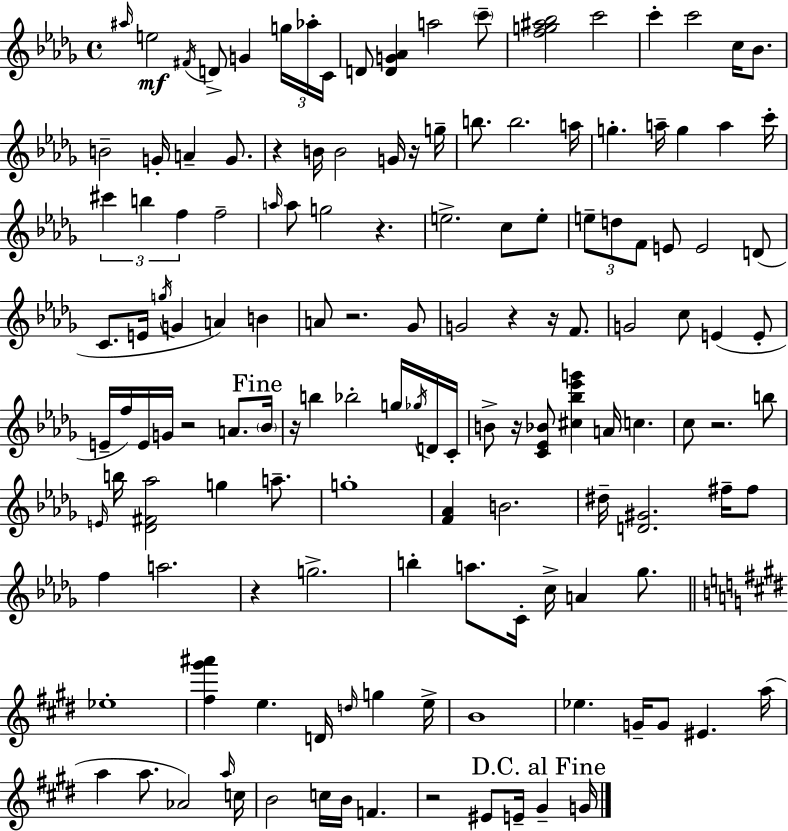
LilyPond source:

{
  \clef treble
  \time 4/4
  \defaultTimeSignature
  \key bes \minor
  \grace { ais''16 }\mf e''2 \acciaccatura { fis'16 } d'8-> g'4 \tuplet 3/2 { g''16 aes''16-. c'16 } | d'8 <d' g' aes'>4 a''2 \parenthesize c'''8-- | <f'' g'' ais'' bes''>2 c'''2 | c'''4-. c'''2 c''16 bes'8. | \break b'2-- g'16-. a'4-- g'8. | r4 b'16 b'2 g'16 r16 g''16-- | b''8. b''2. a''16 | g''4.-. a''16-- g''4 a''4 c'''16-. | \break \tuplet 3/2 { cis'''4 b''4 f''4 } f''2-- | \grace { a''16 } a''8 g''2 r4. | e''2.-> c''8 e''8-. | \tuplet 3/2 { e''8-- d''8 f'8 } e'8 e'2 d'8( | \break c'8. e'16 \acciaccatura { g''16 } g'4 a'4) b'4 | a'8 r2. ges'8 | g'2 r4 r16 f'8. | g'2 c''8 e'4( e'8-. | \break e'16-- f''16) e'16 g'16 r2 a'8. \parenthesize bes'16 | \once \override Score.RehearsalMark.break-visibility = #begin-of-line-invisible \once \override Score.RehearsalMark.self-alignment-X = #RIGHT \mark "Fine" r16 b''4 bes''2-. g''16 \acciaccatura { ges''16 } d'16 c'16-. | b'8-> r16 <c' ees' bes'>8 <cis'' bes'' ees''' g'''>4 a'16 c''4. | c''8 r2. b''8 | \break \grace { e'16 } b''16 <des' fis' aes''>2 g''4 a''8.-- | g''1-. | <f' aes'>4 b'2. | dis''16-- <d' gis'>2. fis''16-- fis''8 | \break f''4 a''2. | r4 g''2.-> | b''4-. a''8. c'16-. c''16-> a'4 ges''8. | \bar "||" \break \key e \major ees''1-. | <fis'' gis''' ais'''>4 e''4. d'16 \grace { d''16 } g''4 e''16-> | b'1 | ees''4. g'16-- g'8 eis'4. a''16( | \break a''4 a''8. aes'2) \grace { a''16 } c''16 | b'2 c''16 b'16 f'4. | r2 eis'8 e'16-- gis'4-- g'16 | \once \override Score.RehearsalMark.break-visibility = #begin-of-line-invisible \once \override Score.RehearsalMark.self-alignment-X = #RIGHT \mark "D.C. al Fine" \bar "|."
}